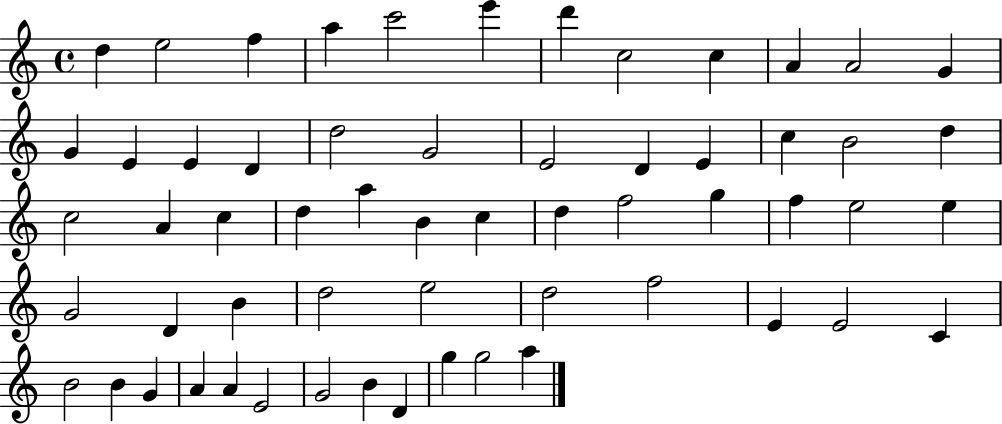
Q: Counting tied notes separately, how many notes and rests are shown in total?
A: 59